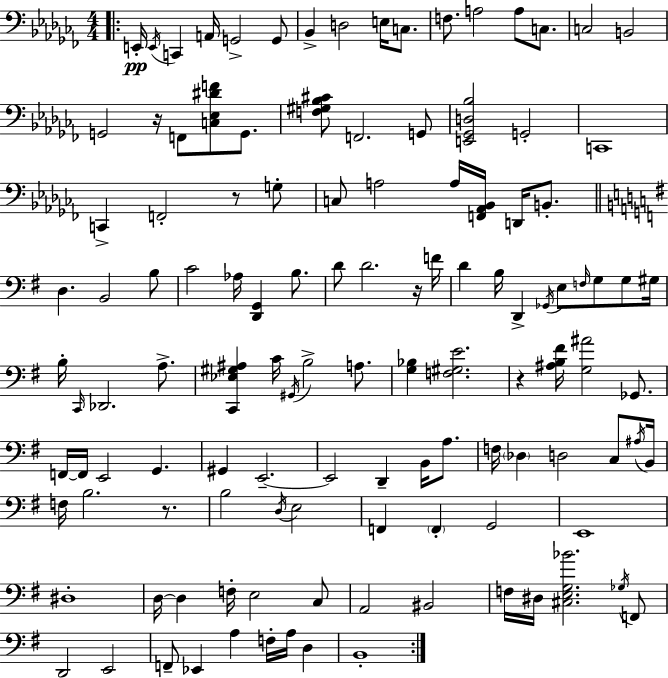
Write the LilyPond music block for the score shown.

{
  \clef bass
  \numericTimeSignature
  \time 4/4
  \key aes \minor
  \repeat volta 2 { \bar ".|:" e,16-.\pp \acciaccatura { e,16 } c,4 a,16 g,2-> g,8 | bes,4-> d2 e16 c8. | f8. a2 a8 c8. | c2 b,2 | \break g,2 r16 f,8 <c ees dis' f'>8 g,8. | <f gis bes cis'>8 f,2. g,8 | <e, ges, d bes>2 g,2-. | c,1 | \break c,4-> f,2-. r8 g8-. | c8 a2 a16 <f, aes, bes,>16 d,16 b,8.-. | \bar "||" \break \key e \minor d4. b,2 b8 | c'2 aes16 <d, g,>4 b8. | d'8 d'2. r16 f'16 | d'4 b16 d,4-> \acciaccatura { ges,16 } e8 \grace { f16 } g8 g8 gis16 | \break b16-. \grace { c,16 } des,2. a8.-> | <c, ees gis ais>4 c'16 \acciaccatura { gis,16 } b2-> a8. | <g bes>4 <f gis e'>2. | r4 <ais b fis'>16 <g ais'>2 ges,8. | \break f,16~ f,16 e,2 g,4. | gis,4 e,2.--~ | e,2 d,4-- b,16 a8. | f16 \parenthesize des4 d2 c8 \acciaccatura { ais16 } b,16 | \break f16 b2. r8. | b2 \acciaccatura { d16 } e2 | f,4 \parenthesize f,4-. g,2 | e,1 | \break dis1-. | d16~ d4 f16-. e2 c8 | a,2 bis,2 | f16 dis16 <cis e g bes'>2. \acciaccatura { ges16 } f,8 | \break d,2 e,2 | f,8-- ees,4 a4 f16-. a16 d4 | b,1-. | }
}